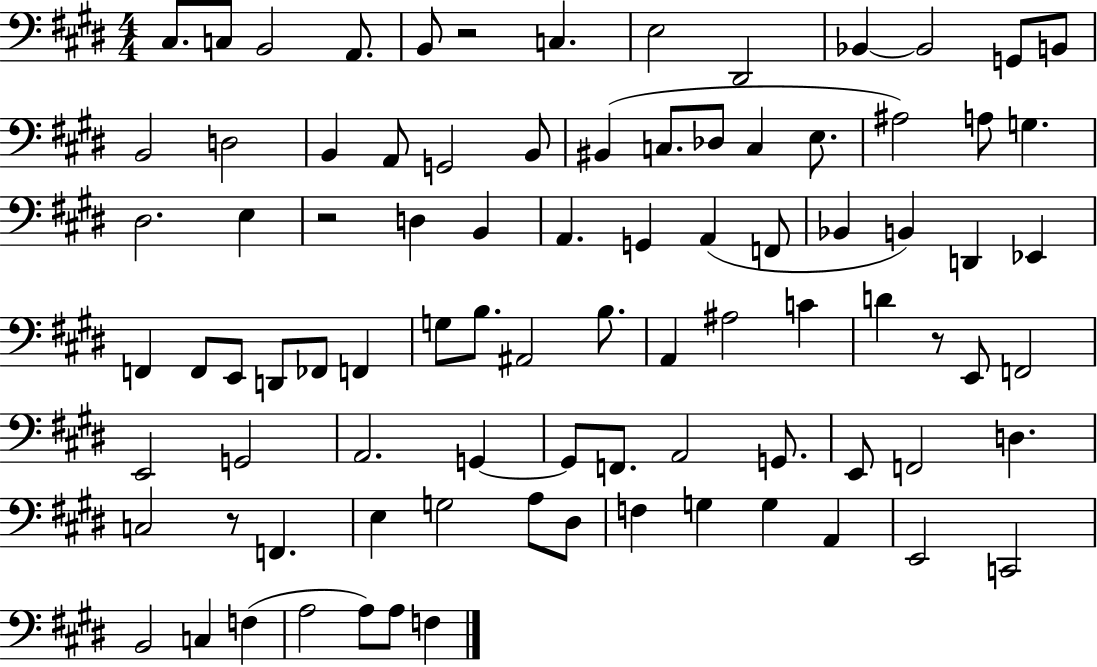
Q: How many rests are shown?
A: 4